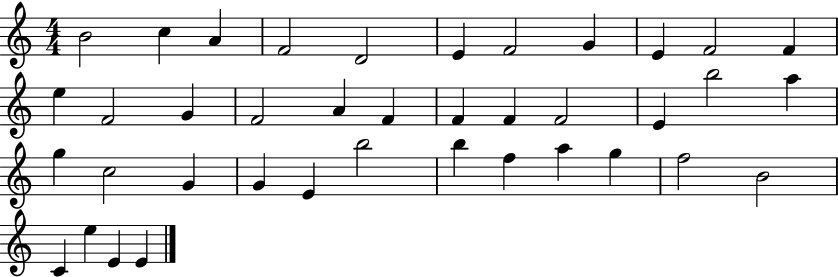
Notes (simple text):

B4/h C5/q A4/q F4/h D4/h E4/q F4/h G4/q E4/q F4/h F4/q E5/q F4/h G4/q F4/h A4/q F4/q F4/q F4/q F4/h E4/q B5/h A5/q G5/q C5/h G4/q G4/q E4/q B5/h B5/q F5/q A5/q G5/q F5/h B4/h C4/q E5/q E4/q E4/q